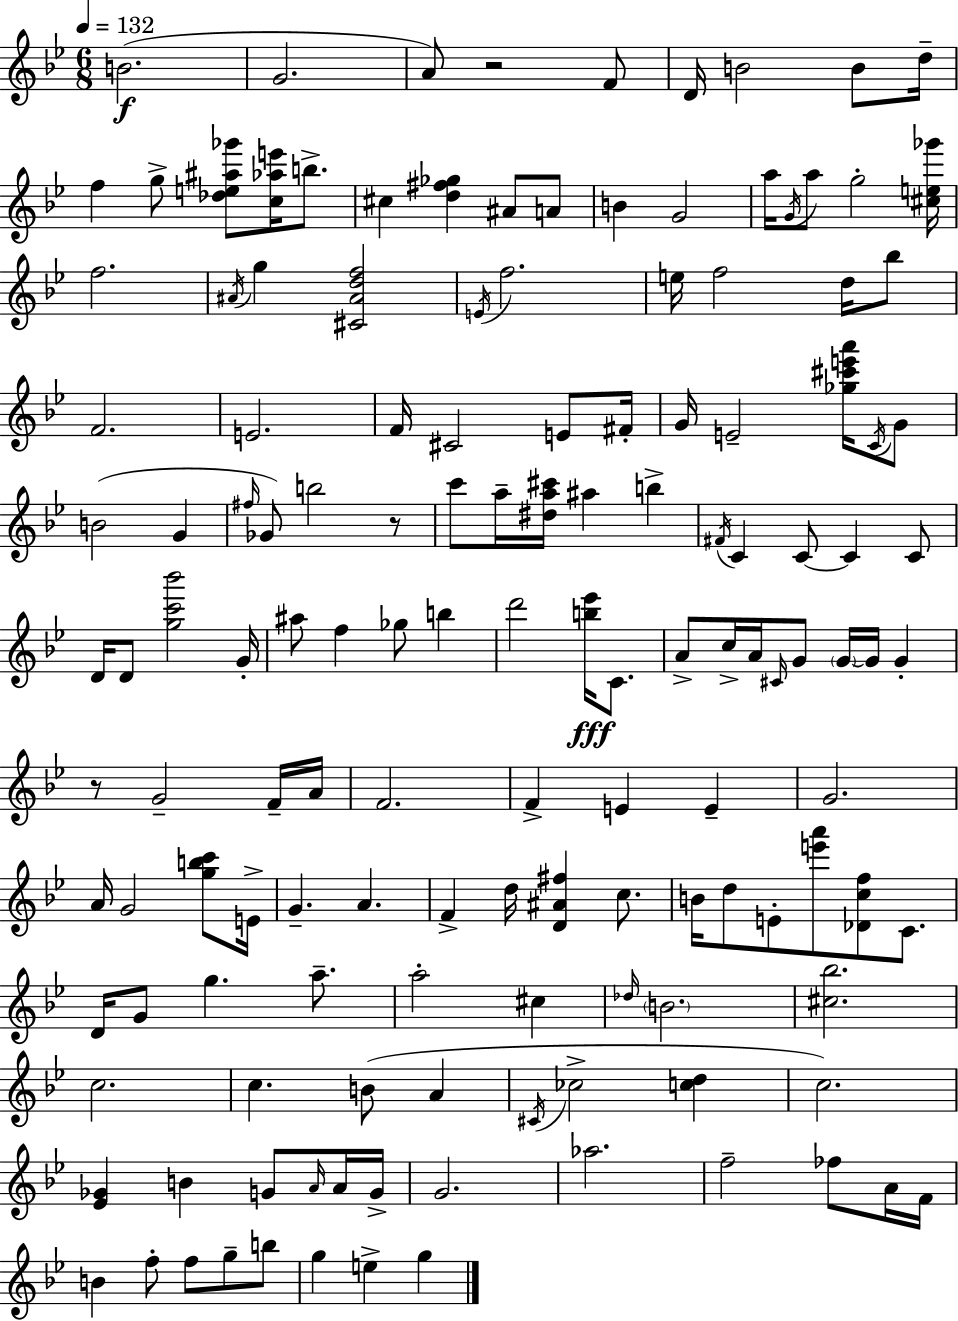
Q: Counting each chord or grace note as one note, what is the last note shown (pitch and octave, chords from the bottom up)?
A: G5